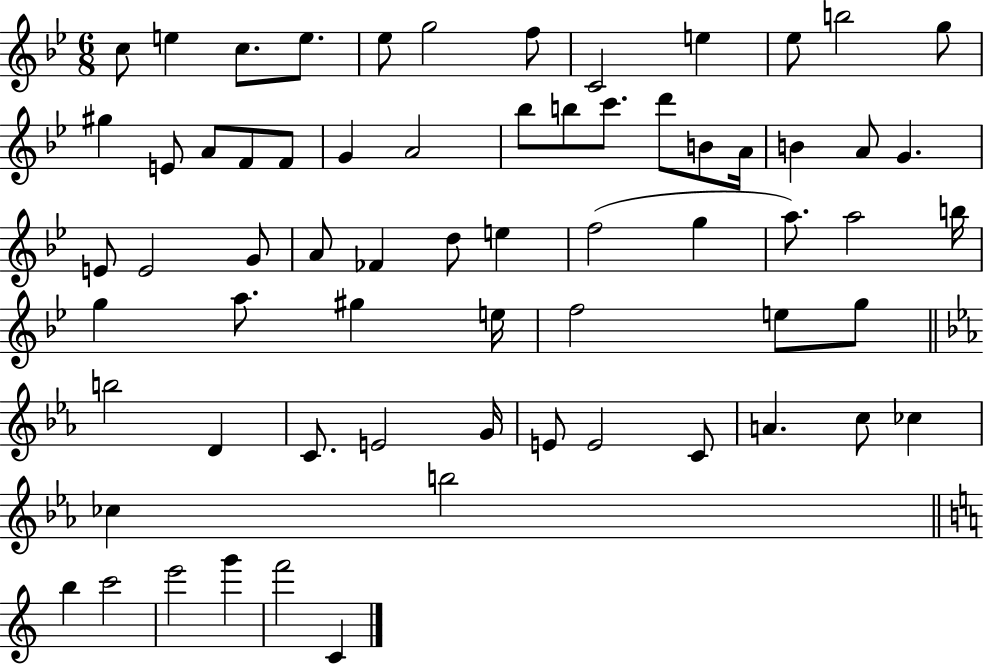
X:1
T:
M:6/8
L:1/8
K:Bb
c =e2 c3/2 =e3/2 | e g4 f | C4 =e2 | e =b4 g |
^g2 =E A F F | G2 A4 | b =b c'3/2 d' =B A/2 | =B2 A G3 |
=E =E4 G | A _F2 d =e2 | (f4 g2 | a3/2) a4 =b/2 |
g2 a3/2 ^g2 =e/2 | f4 =e g ||
K:Eb
=b4 D2 | C3/2 =E4 G/2 | =E =E4 C | =A3 c _c2 |
_c2 =b4 ||
K:Am
b2 c'4 | e'4 g'2 | f'4 C2 |]